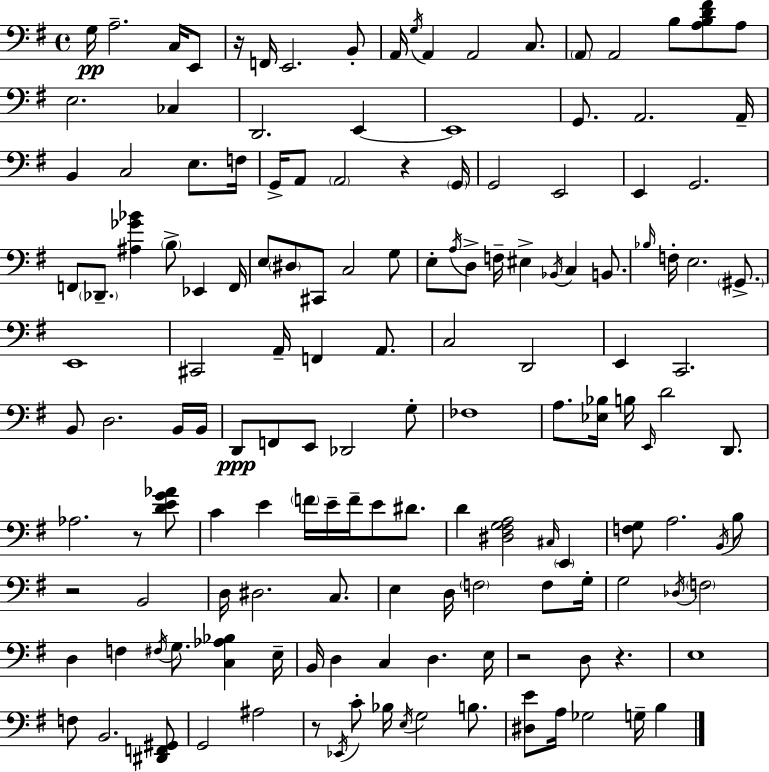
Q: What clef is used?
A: bass